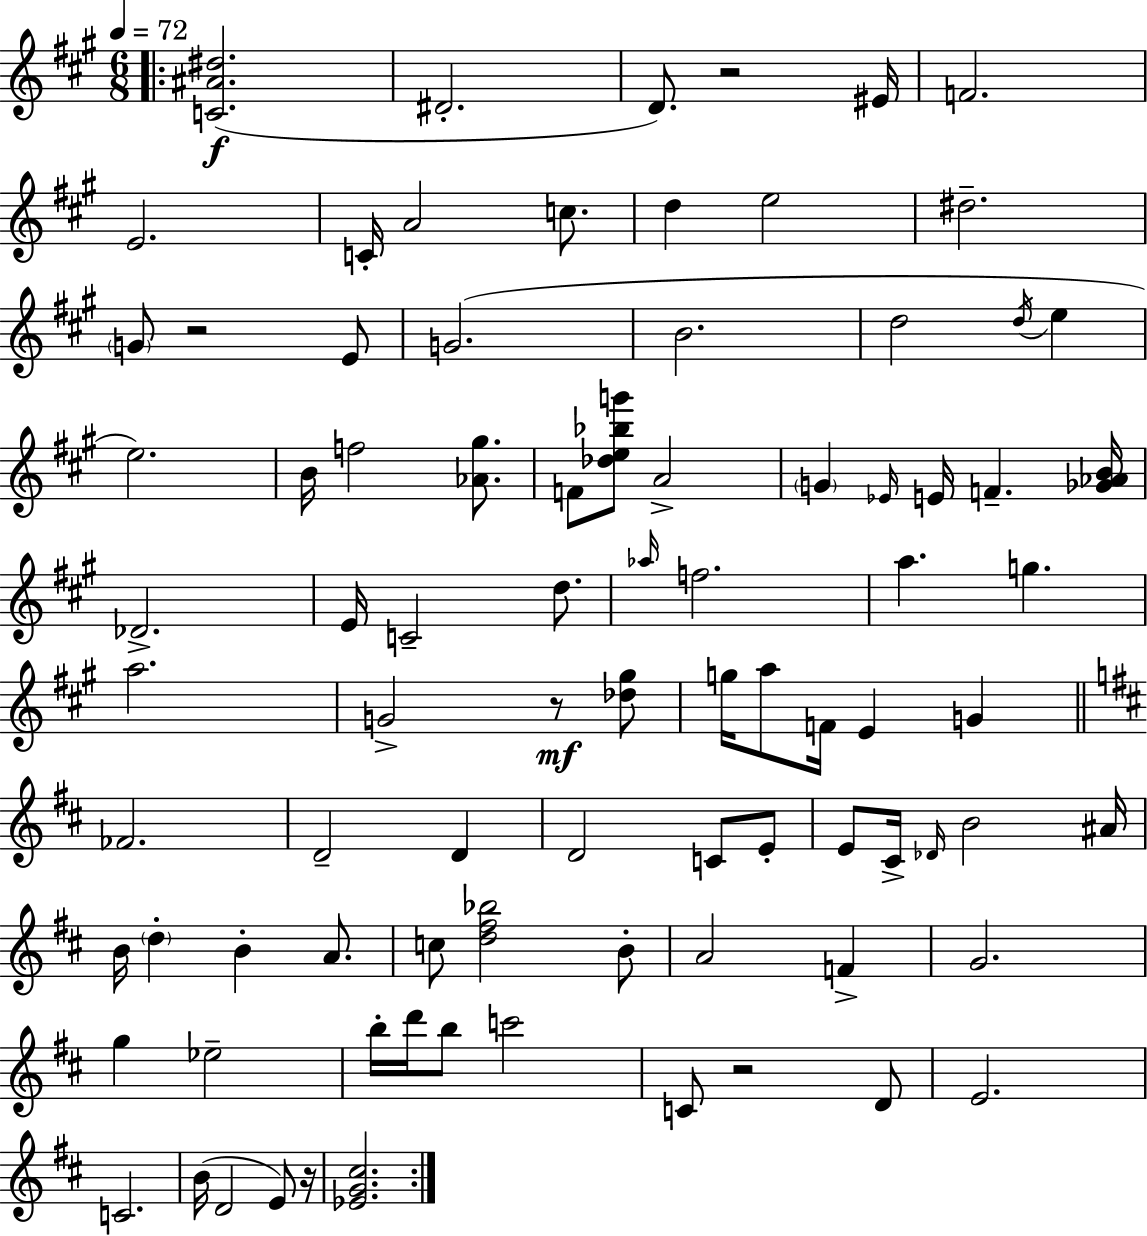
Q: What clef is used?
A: treble